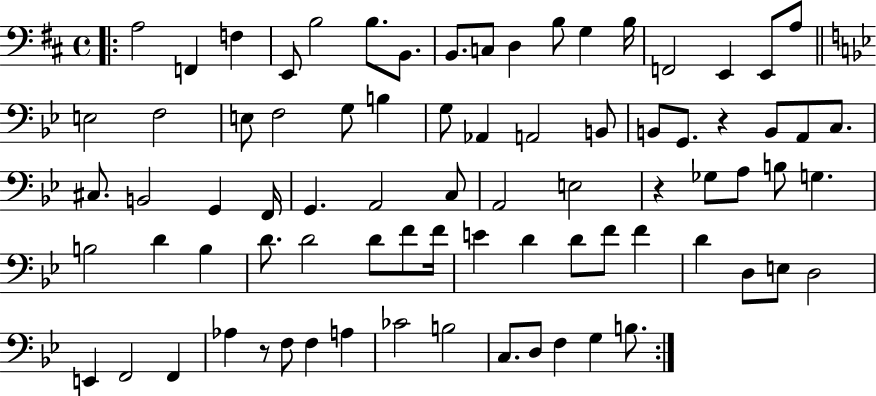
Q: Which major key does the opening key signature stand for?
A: D major